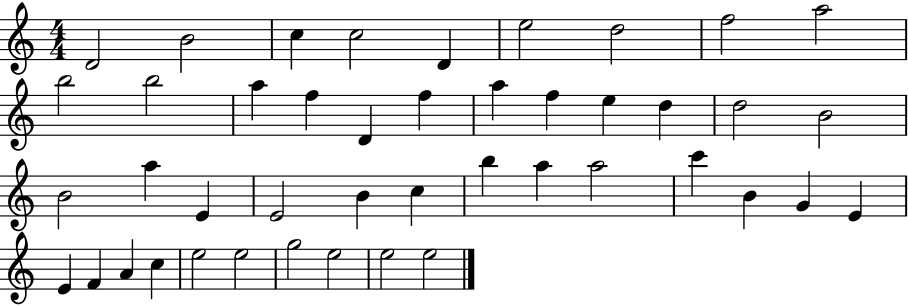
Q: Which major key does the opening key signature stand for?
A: C major